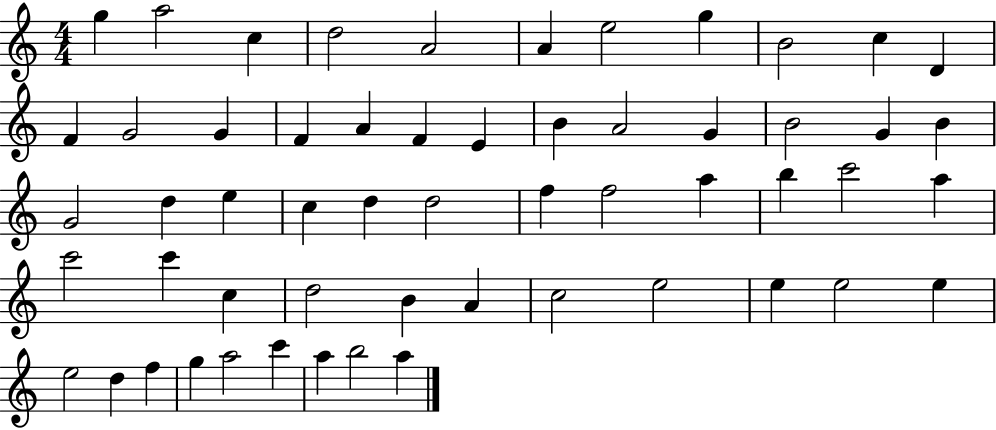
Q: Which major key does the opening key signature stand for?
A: C major